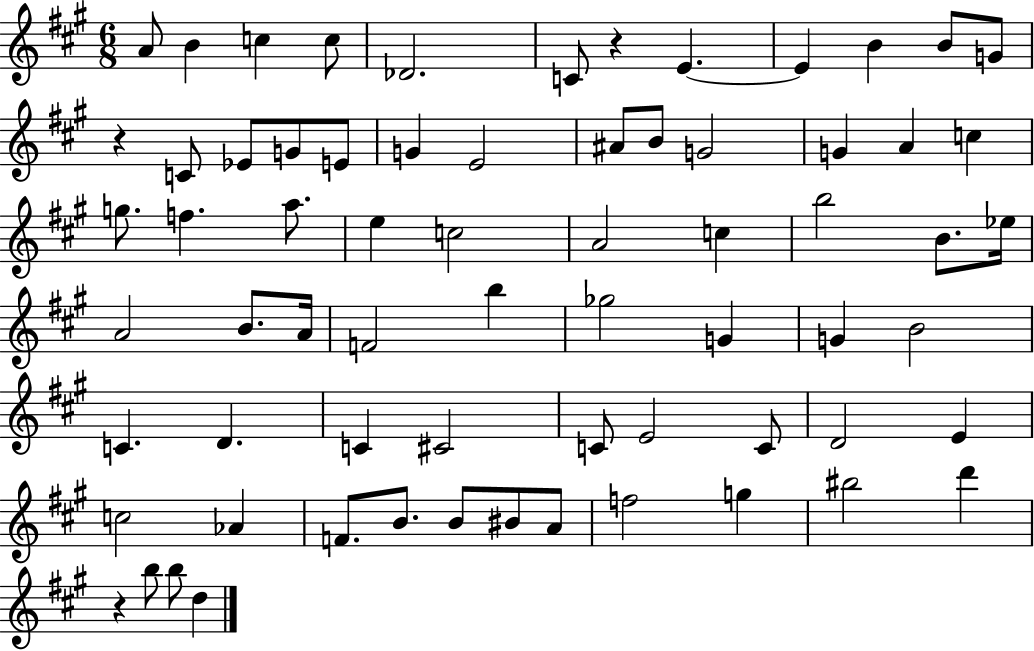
A4/e B4/q C5/q C5/e Db4/h. C4/e R/q E4/q. E4/q B4/q B4/e G4/e R/q C4/e Eb4/e G4/e E4/e G4/q E4/h A#4/e B4/e G4/h G4/q A4/q C5/q G5/e. F5/q. A5/e. E5/q C5/h A4/h C5/q B5/h B4/e. Eb5/s A4/h B4/e. A4/s F4/h B5/q Gb5/h G4/q G4/q B4/h C4/q. D4/q. C4/q C#4/h C4/e E4/h C4/e D4/h E4/q C5/h Ab4/q F4/e. B4/e. B4/e B#4/e A4/e F5/h G5/q B#5/h D6/q R/q B5/e B5/e D5/q